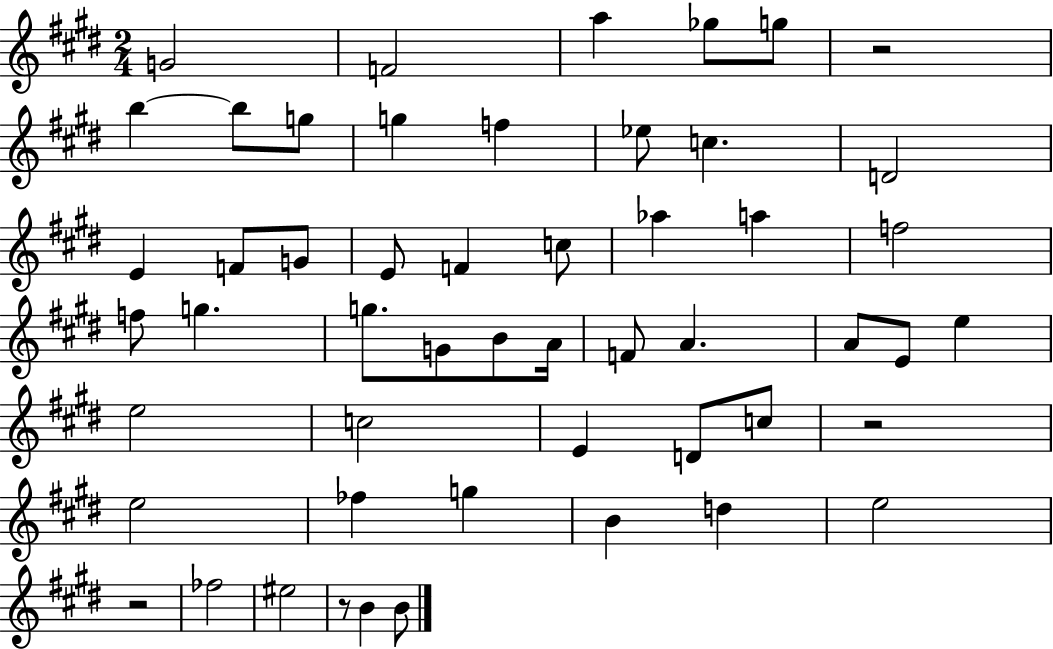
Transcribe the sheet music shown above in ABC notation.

X:1
T:
M:2/4
L:1/8
K:E
=G4 | =F4 | a2 _g =g | z4 |
b2- b =g | =g2 =f2 | _e =c3 | =D4 |
E2 =F =G | E =F2 =c | _a2 =a2 | =f4 |
=f =g3 | =g3/2 =G B A/2 | =F A3 | A E e2 |
e4 | =c4 | E2 =D =c | z4 |
e4 | _f2 =g2 | B2 =d2 | e4 |
z4 | _f4 | ^e4 | z B2 B |]